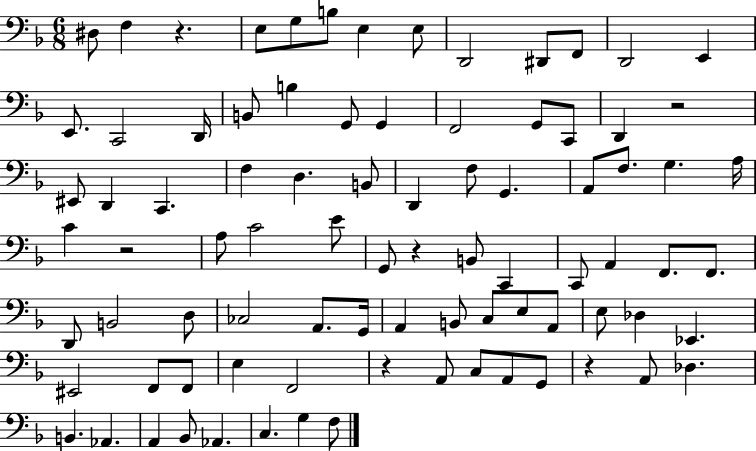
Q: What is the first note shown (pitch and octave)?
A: D#3